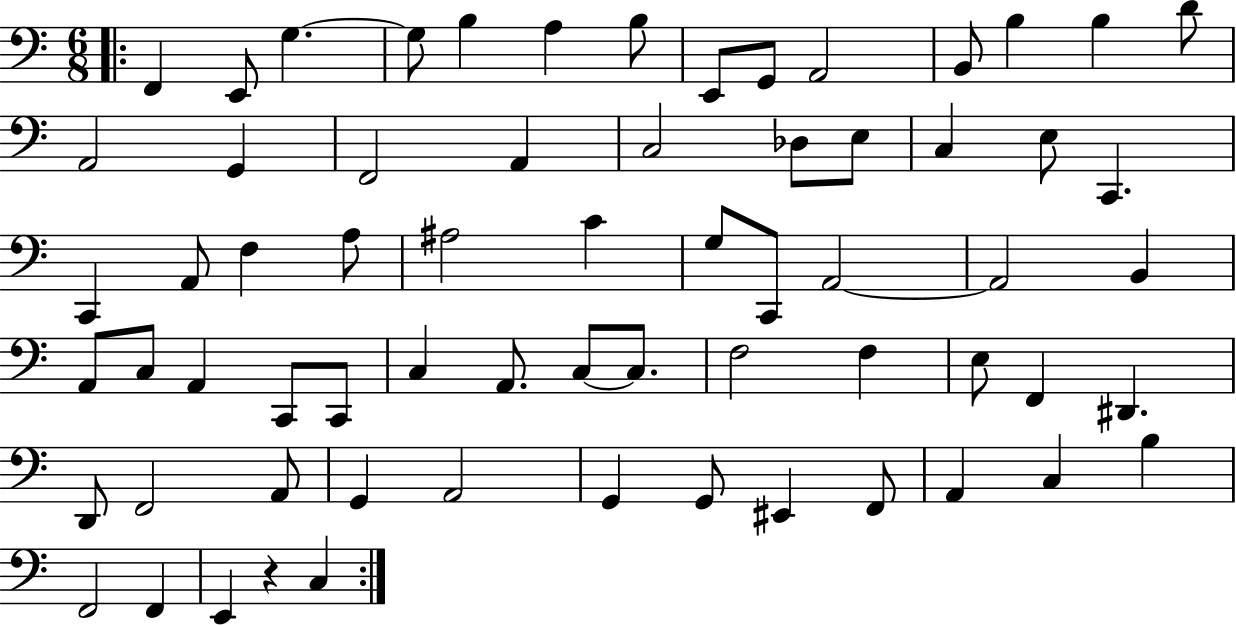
F2/q E2/e G3/q. G3/e B3/q A3/q B3/e E2/e G2/e A2/h B2/e B3/q B3/q D4/e A2/h G2/q F2/h A2/q C3/h Db3/e E3/e C3/q E3/e C2/q. C2/q A2/e F3/q A3/e A#3/h C4/q G3/e C2/e A2/h A2/h B2/q A2/e C3/e A2/q C2/e C2/e C3/q A2/e. C3/e C3/e. F3/h F3/q E3/e F2/q D#2/q. D2/e F2/h A2/e G2/q A2/h G2/q G2/e E#2/q F2/e A2/q C3/q B3/q F2/h F2/q E2/q R/q C3/q